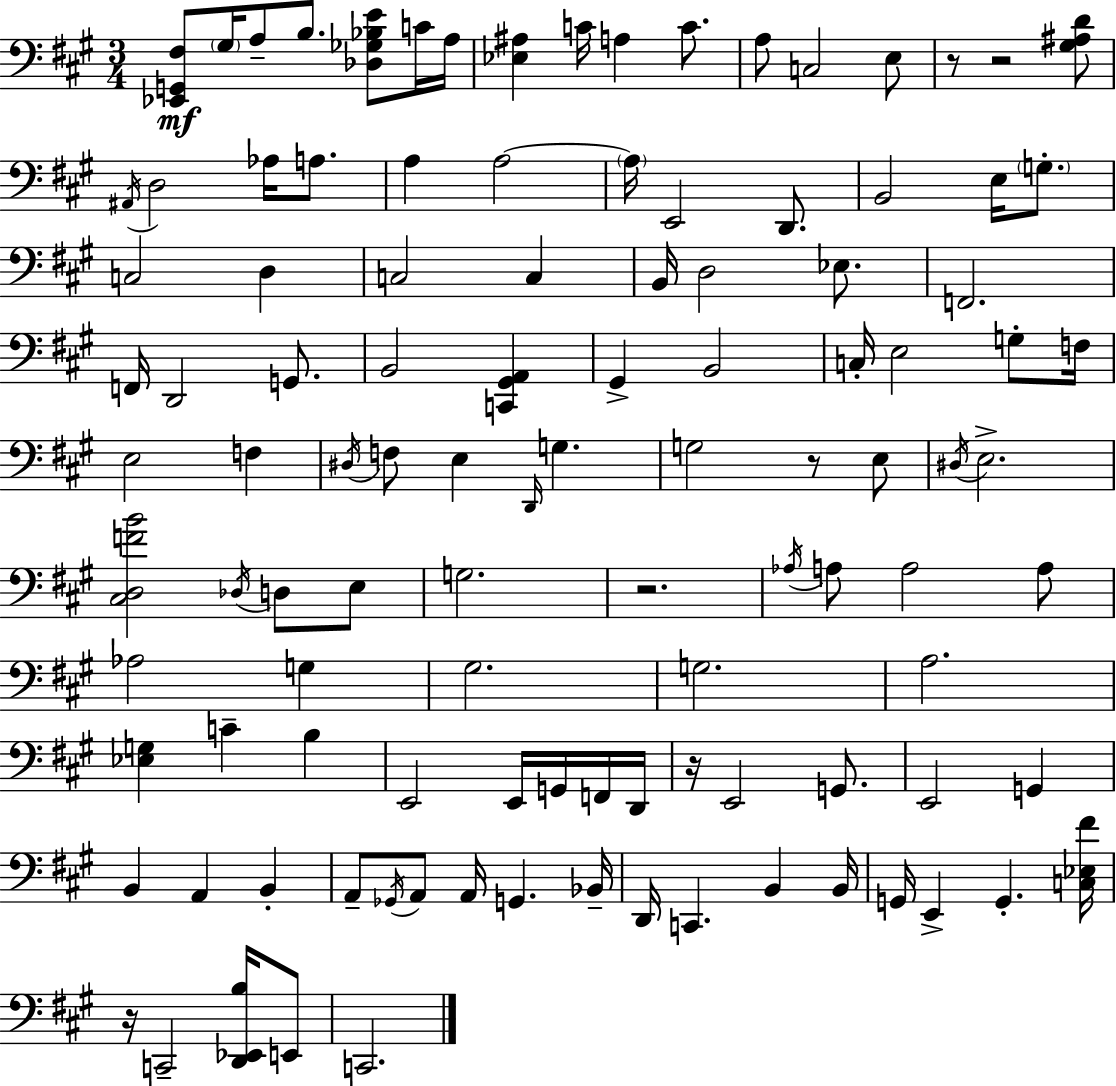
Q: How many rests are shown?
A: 6